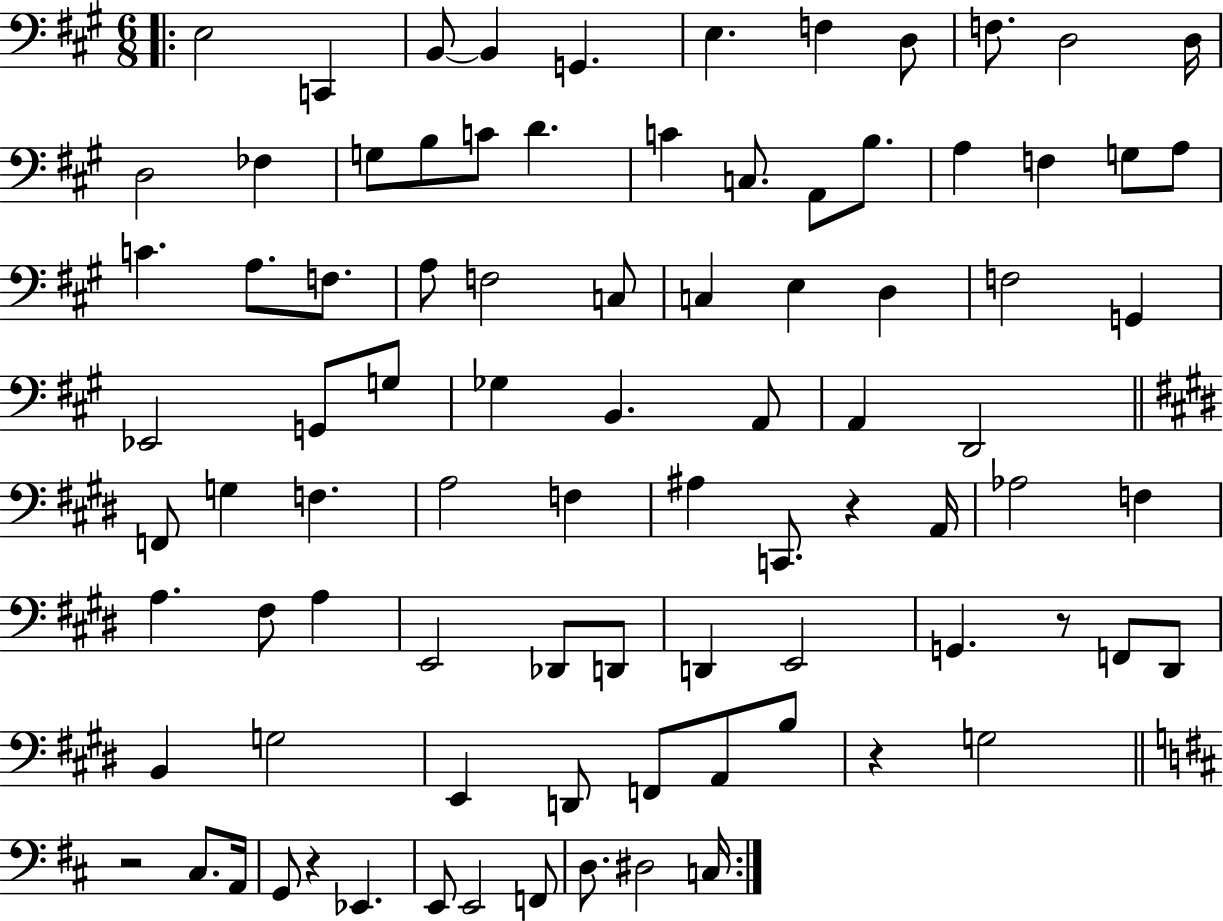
E3/h C2/q B2/e B2/q G2/q. E3/q. F3/q D3/e F3/e. D3/h D3/s D3/h Fb3/q G3/e B3/e C4/e D4/q. C4/q C3/e. A2/e B3/e. A3/q F3/q G3/e A3/e C4/q. A3/e. F3/e. A3/e F3/h C3/e C3/q E3/q D3/q F3/h G2/q Eb2/h G2/e G3/e Gb3/q B2/q. A2/e A2/q D2/h F2/e G3/q F3/q. A3/h F3/q A#3/q C2/e. R/q A2/s Ab3/h F3/q A3/q. F#3/e A3/q E2/h Db2/e D2/e D2/q E2/h G2/q. R/e F2/e D#2/e B2/q G3/h E2/q D2/e F2/e A2/e B3/e R/q G3/h R/h C#3/e. A2/s G2/e R/q Eb2/q. E2/e E2/h F2/e D3/e. D#3/h C3/s